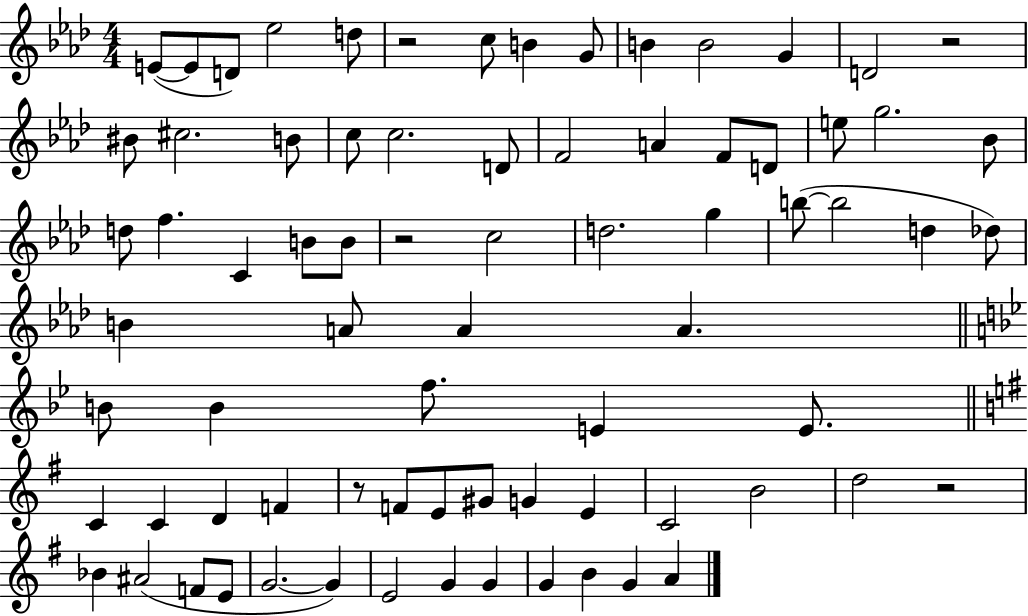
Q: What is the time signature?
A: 4/4